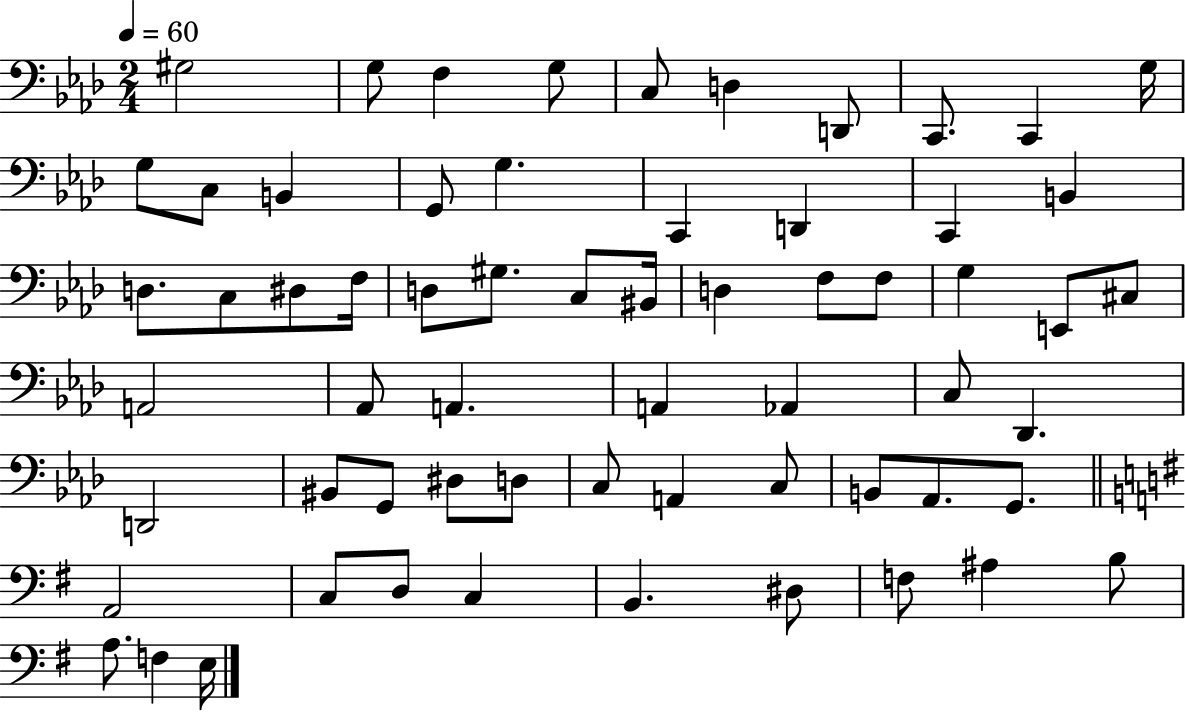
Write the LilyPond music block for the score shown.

{
  \clef bass
  \numericTimeSignature
  \time 2/4
  \key aes \major
  \tempo 4 = 60
  gis2 | g8 f4 g8 | c8 d4 d,8 | c,8. c,4 g16 | \break g8 c8 b,4 | g,8 g4. | c,4 d,4 | c,4 b,4 | \break d8. c8 dis8 f16 | d8 gis8. c8 bis,16 | d4 f8 f8 | g4 e,8 cis8 | \break a,2 | aes,8 a,4. | a,4 aes,4 | c8 des,4. | \break d,2 | bis,8 g,8 dis8 d8 | c8 a,4 c8 | b,8 aes,8. g,8. | \break \bar "||" \break \key g \major a,2 | c8 d8 c4 | b,4. dis8 | f8 ais4 b8 | \break a8. f4 e16 | \bar "|."
}